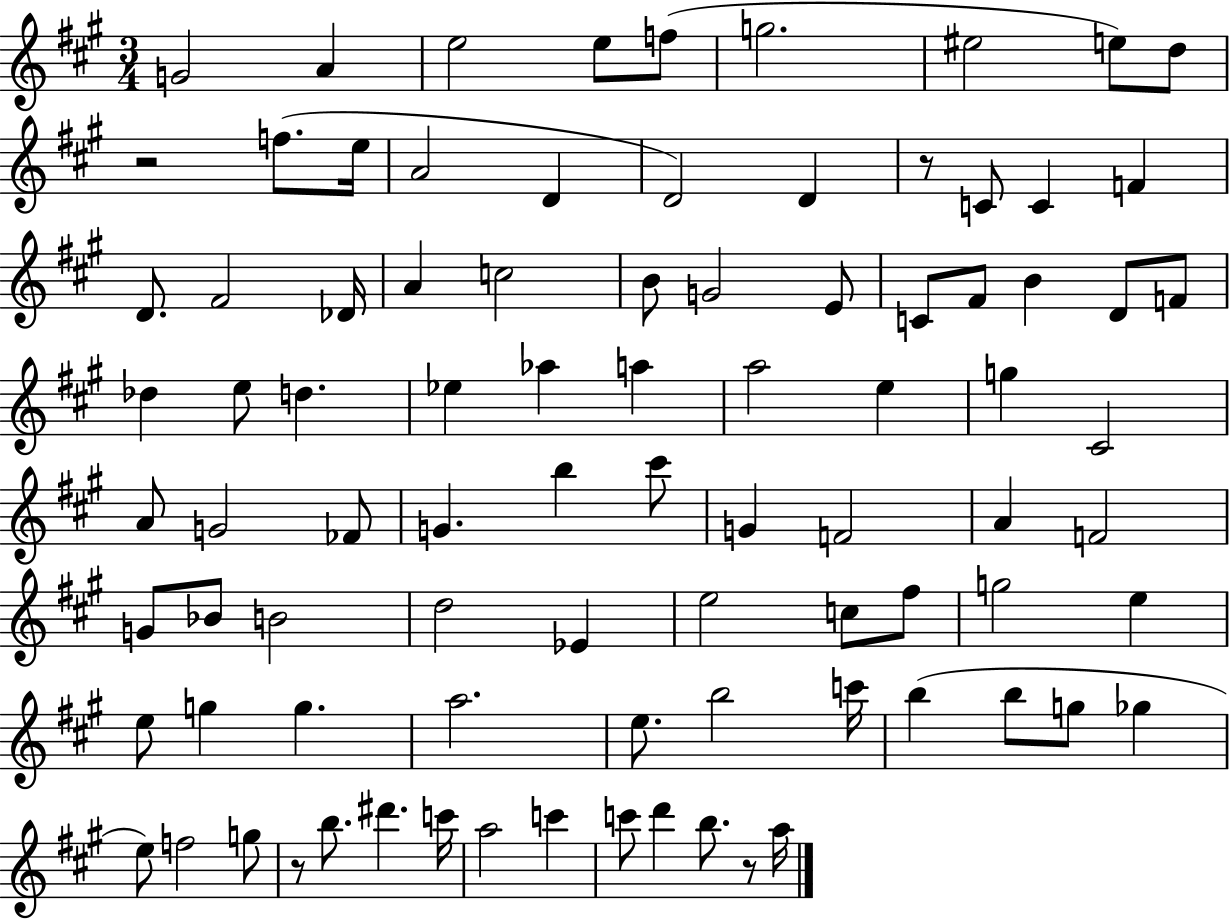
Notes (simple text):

G4/h A4/q E5/h E5/e F5/e G5/h. E#5/h E5/e D5/e R/h F5/e. E5/s A4/h D4/q D4/h D4/q R/e C4/e C4/q F4/q D4/e. F#4/h Db4/s A4/q C5/h B4/e G4/h E4/e C4/e F#4/e B4/q D4/e F4/e Db5/q E5/e D5/q. Eb5/q Ab5/q A5/q A5/h E5/q G5/q C#4/h A4/e G4/h Fb4/e G4/q. B5/q C#6/e G4/q F4/h A4/q F4/h G4/e Bb4/e B4/h D5/h Eb4/q E5/h C5/e F#5/e G5/h E5/q E5/e G5/q G5/q. A5/h. E5/e. B5/h C6/s B5/q B5/e G5/e Gb5/q E5/e F5/h G5/e R/e B5/e. D#6/q. C6/s A5/h C6/q C6/e D6/q B5/e. R/e A5/s